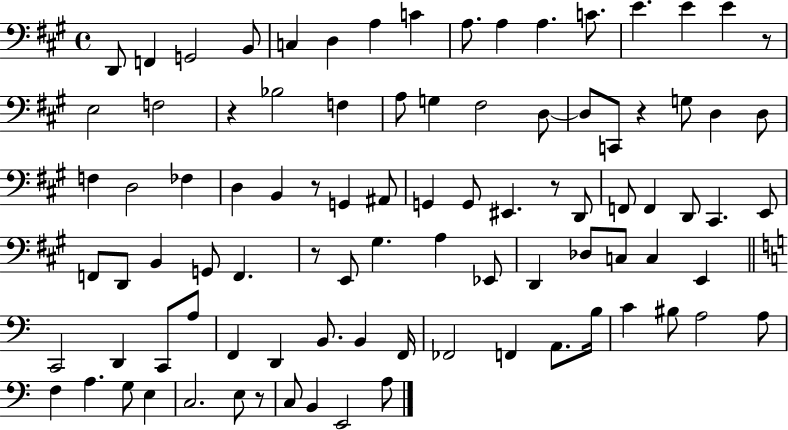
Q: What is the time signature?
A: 4/4